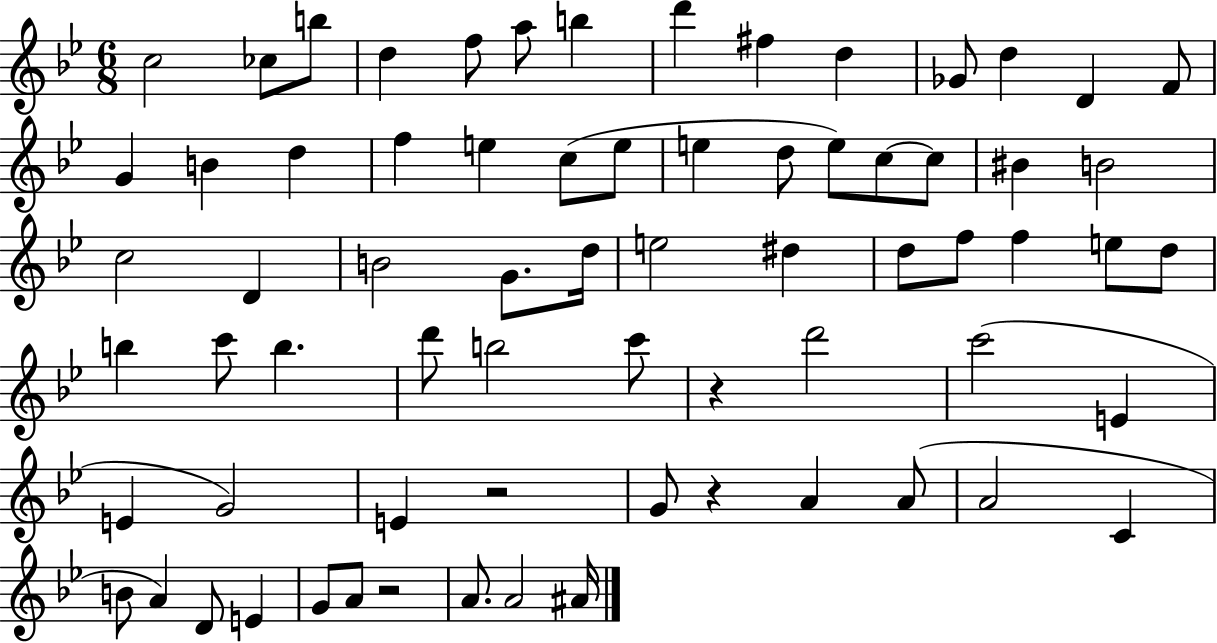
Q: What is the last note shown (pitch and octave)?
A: A#4